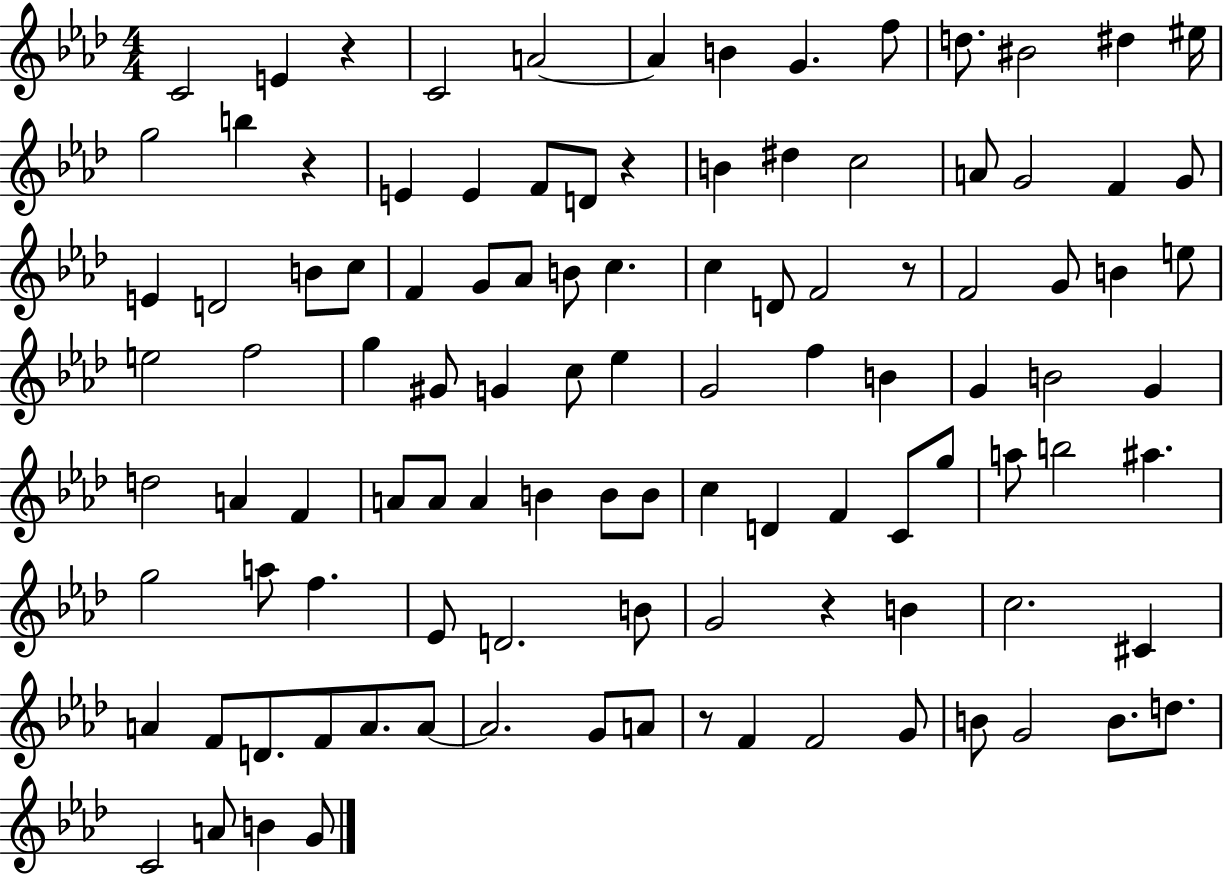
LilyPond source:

{
  \clef treble
  \numericTimeSignature
  \time 4/4
  \key aes \major
  c'2 e'4 r4 | c'2 a'2~ | a'4 b'4 g'4. f''8 | d''8. bis'2 dis''4 eis''16 | \break g''2 b''4 r4 | e'4 e'4 f'8 d'8 r4 | b'4 dis''4 c''2 | a'8 g'2 f'4 g'8 | \break e'4 d'2 b'8 c''8 | f'4 g'8 aes'8 b'8 c''4. | c''4 d'8 f'2 r8 | f'2 g'8 b'4 e''8 | \break e''2 f''2 | g''4 gis'8 g'4 c''8 ees''4 | g'2 f''4 b'4 | g'4 b'2 g'4 | \break d''2 a'4 f'4 | a'8 a'8 a'4 b'4 b'8 b'8 | c''4 d'4 f'4 c'8 g''8 | a''8 b''2 ais''4. | \break g''2 a''8 f''4. | ees'8 d'2. b'8 | g'2 r4 b'4 | c''2. cis'4 | \break a'4 f'8 d'8. f'8 a'8. a'8~ | a'2. g'8 a'8 | r8 f'4 f'2 g'8 | b'8 g'2 b'8. d''8. | \break c'2 a'8 b'4 g'8 | \bar "|."
}